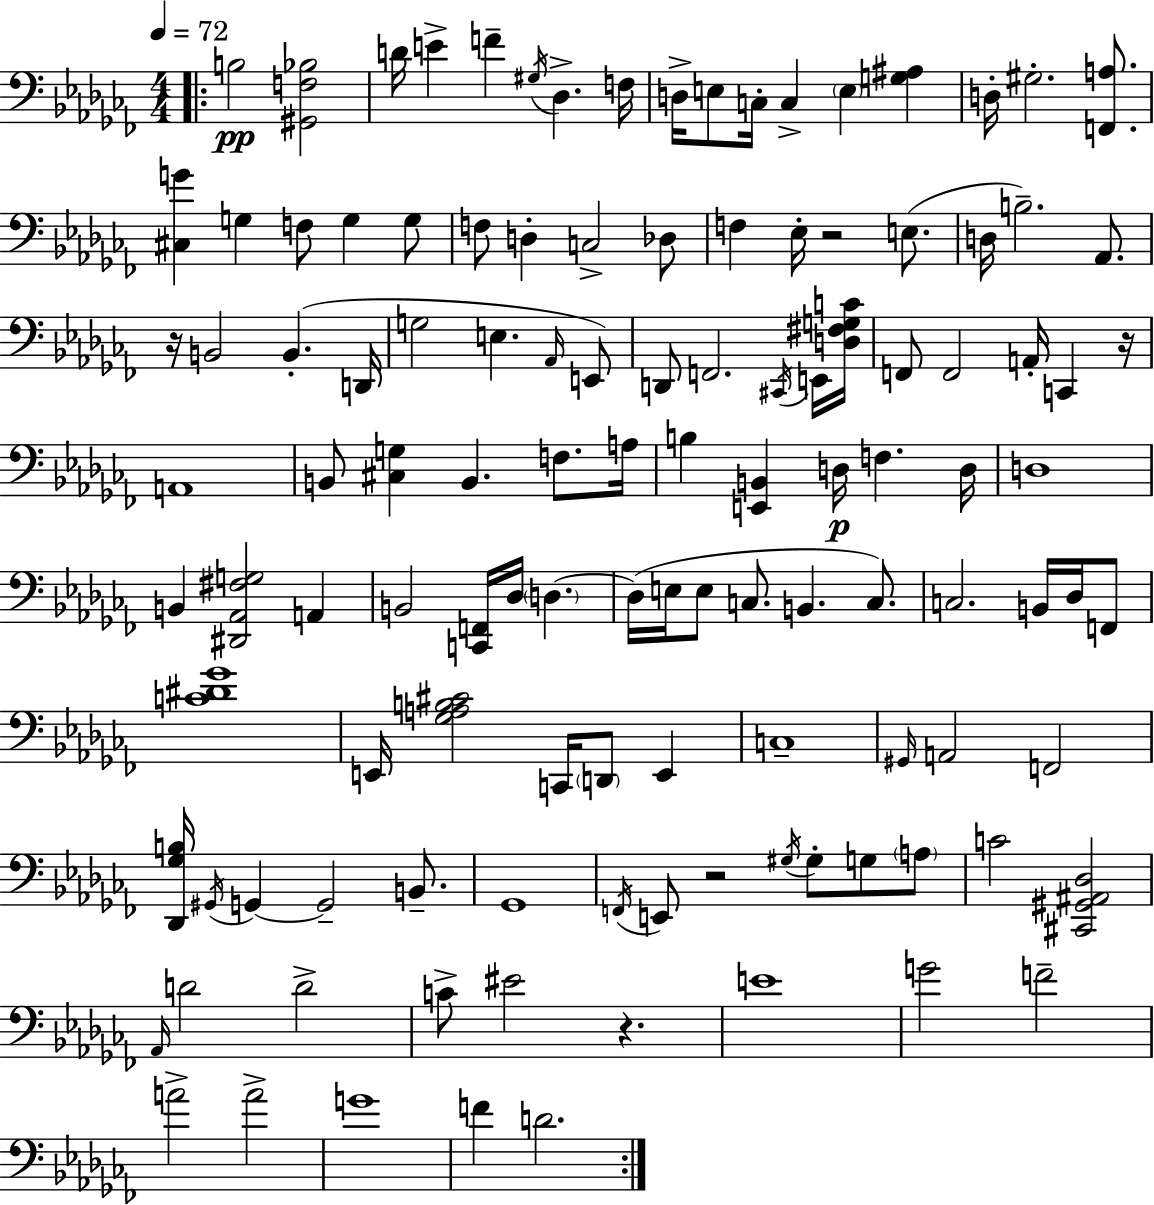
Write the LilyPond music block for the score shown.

{
  \clef bass
  \numericTimeSignature
  \time 4/4
  \key aes \minor
  \tempo 4 = 72
  \repeat volta 2 { \bar ".|:" b2\pp <gis, f bes>2 | d'16 e'4-> f'4-- \acciaccatura { gis16 } des4.-> f16 | d16-> e8 c16-. c4-> \parenthesize e4 <g ais>4 | d16-. gis2.-. <f, a>8. | \break <cis g'>4 g4 f8 g4 g8 | f8 d4-. c2-> des8 | f4 ees16-. r2 e8.( | d16 b2.--) aes,8. | \break r16 b,2 b,4.-.( d,16 | g2 e4. \grace { aes,16 } e,8) | d,8 f,2. \acciaccatura { cis,16 } e,16 <d fis g c'>16 | f,8 f,2 a,16-. c,4 r16 | \break a,1 | b,8 <cis g>4 b,4. f8. a16 | b4 <e, b,>4 d16\p f4. d16 | d1 | \break b,4 <dis, aes, fis g>2 a,4 | b,2 <c, f,>16 des16 \parenthesize d4.~ | d16( e16 e8 c8. b,4. c8.) | c2. b,16 des16 f,8 | \break <c' dis' ges'>1 | e,16 <ges a b cis'>2 c,16 \parenthesize d,8 e,4 | c1-- | \grace { gis,16 } a,2 f,2 | \break <des, ges b>16 \acciaccatura { gis,16 } g,4~ g,2-- b,8.-- | ges,1 | \acciaccatura { f,16 } e,8 r2 \acciaccatura { gis16 } gis8-. g8 \parenthesize a8 | c'2 <cis, gis, ais, des>2 | \break \grace { aes,16 } d'2 d'2-> | c'8-> eis'2 r4. | e'1 | g'2 f'2-- | \break a'2-> a'2-> | g'1 | f'4 d'2. | }
}